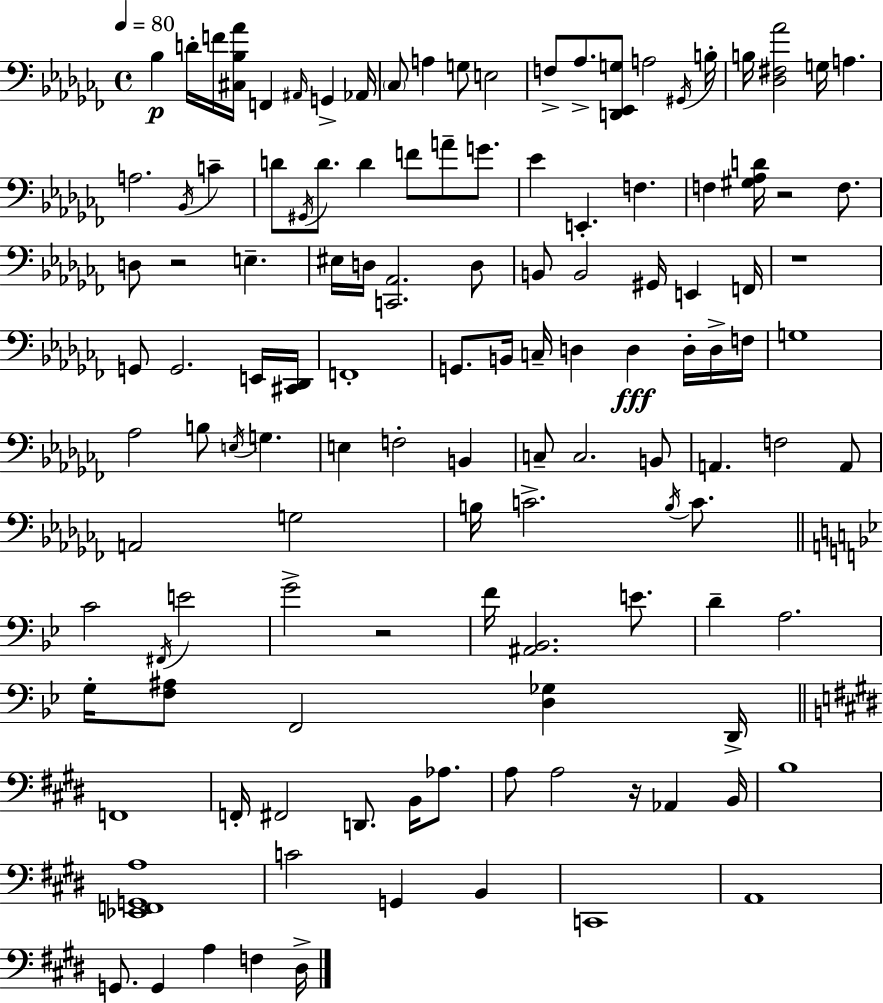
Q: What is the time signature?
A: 4/4